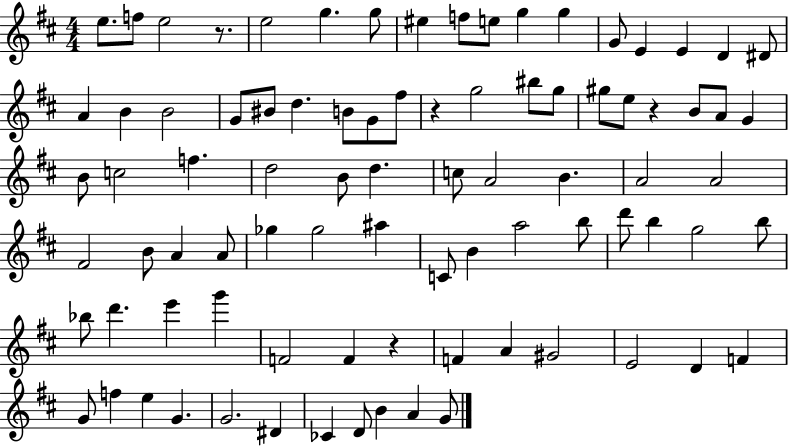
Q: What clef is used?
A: treble